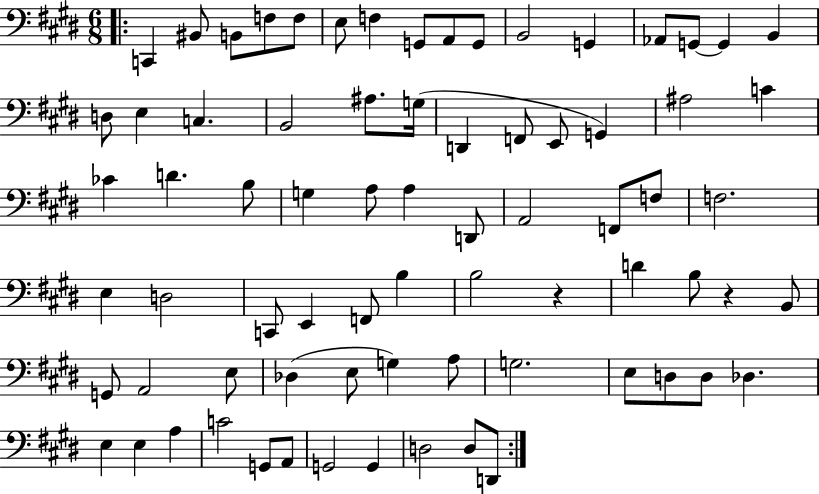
X:1
T:
M:6/8
L:1/8
K:E clef=bass
|: =C,,2 ^B,, =B,, =F, =F, | E, =F,2 =G,, A,, =G,, | B,,4 =G,,2 | _A,, =G,,- =G,,2 B,,2 |
=D, E,2 =C,3 | B,,4 ^A,3/2 (=G,/2 | =D,,2 =F,, E,, =G,,2) | ^A,4 =C2 |
_C2 =D3 B, | =G,2 A, A,2 =D,, | A,,4 =F,, =F, | =F,6 |
E,2 =D,4 | =C,, E,,2 =F,, B,2 | B,4 z2 | =D2 B, z2 B,, |
=G,, A,,4 E, | (_D,2 E, =G,2) A, | =G,6 | E, =D, =D, _D,3 |
E,2 E,2 A,2 | =C4 =G,, A,, | =G,,4 =G,,2 | =D,4 =D, =D,, :|